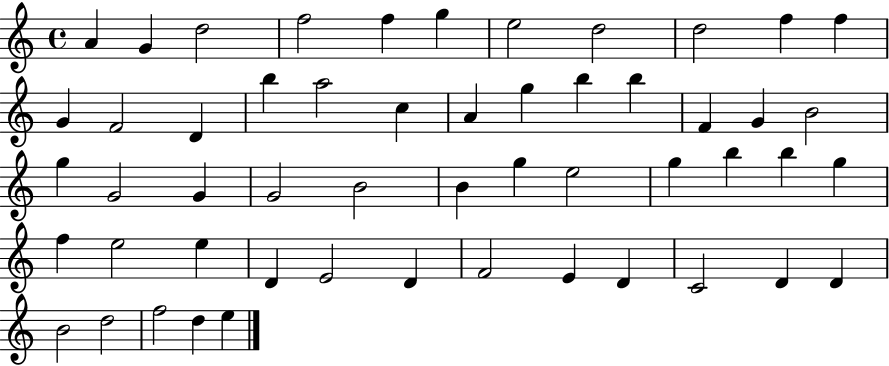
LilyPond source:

{
  \clef treble
  \time 4/4
  \defaultTimeSignature
  \key c \major
  a'4 g'4 d''2 | f''2 f''4 g''4 | e''2 d''2 | d''2 f''4 f''4 | \break g'4 f'2 d'4 | b''4 a''2 c''4 | a'4 g''4 b''4 b''4 | f'4 g'4 b'2 | \break g''4 g'2 g'4 | g'2 b'2 | b'4 g''4 e''2 | g''4 b''4 b''4 g''4 | \break f''4 e''2 e''4 | d'4 e'2 d'4 | f'2 e'4 d'4 | c'2 d'4 d'4 | \break b'2 d''2 | f''2 d''4 e''4 | \bar "|."
}